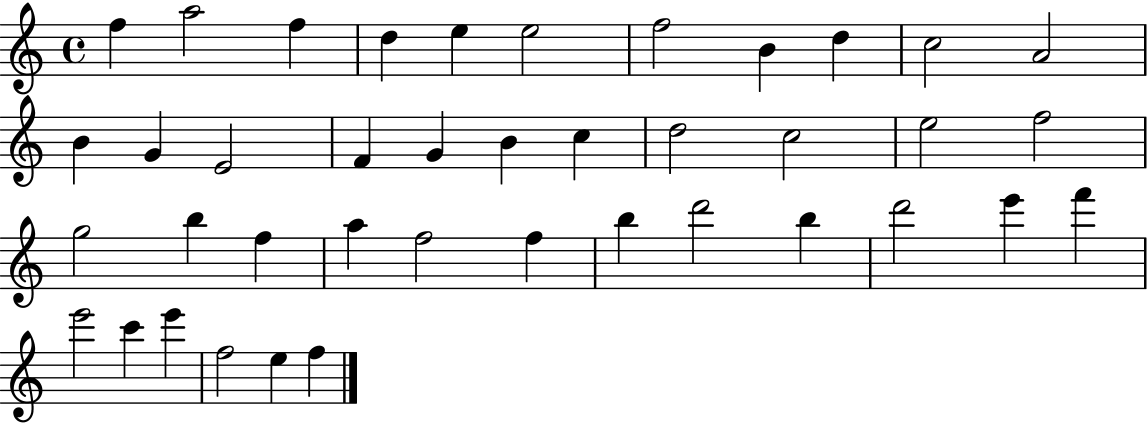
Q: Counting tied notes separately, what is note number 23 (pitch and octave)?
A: G5